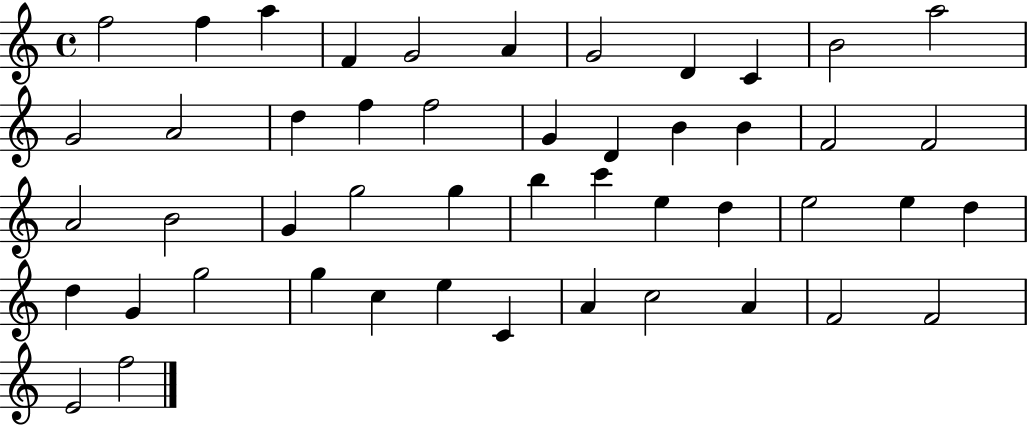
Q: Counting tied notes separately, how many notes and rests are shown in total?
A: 48